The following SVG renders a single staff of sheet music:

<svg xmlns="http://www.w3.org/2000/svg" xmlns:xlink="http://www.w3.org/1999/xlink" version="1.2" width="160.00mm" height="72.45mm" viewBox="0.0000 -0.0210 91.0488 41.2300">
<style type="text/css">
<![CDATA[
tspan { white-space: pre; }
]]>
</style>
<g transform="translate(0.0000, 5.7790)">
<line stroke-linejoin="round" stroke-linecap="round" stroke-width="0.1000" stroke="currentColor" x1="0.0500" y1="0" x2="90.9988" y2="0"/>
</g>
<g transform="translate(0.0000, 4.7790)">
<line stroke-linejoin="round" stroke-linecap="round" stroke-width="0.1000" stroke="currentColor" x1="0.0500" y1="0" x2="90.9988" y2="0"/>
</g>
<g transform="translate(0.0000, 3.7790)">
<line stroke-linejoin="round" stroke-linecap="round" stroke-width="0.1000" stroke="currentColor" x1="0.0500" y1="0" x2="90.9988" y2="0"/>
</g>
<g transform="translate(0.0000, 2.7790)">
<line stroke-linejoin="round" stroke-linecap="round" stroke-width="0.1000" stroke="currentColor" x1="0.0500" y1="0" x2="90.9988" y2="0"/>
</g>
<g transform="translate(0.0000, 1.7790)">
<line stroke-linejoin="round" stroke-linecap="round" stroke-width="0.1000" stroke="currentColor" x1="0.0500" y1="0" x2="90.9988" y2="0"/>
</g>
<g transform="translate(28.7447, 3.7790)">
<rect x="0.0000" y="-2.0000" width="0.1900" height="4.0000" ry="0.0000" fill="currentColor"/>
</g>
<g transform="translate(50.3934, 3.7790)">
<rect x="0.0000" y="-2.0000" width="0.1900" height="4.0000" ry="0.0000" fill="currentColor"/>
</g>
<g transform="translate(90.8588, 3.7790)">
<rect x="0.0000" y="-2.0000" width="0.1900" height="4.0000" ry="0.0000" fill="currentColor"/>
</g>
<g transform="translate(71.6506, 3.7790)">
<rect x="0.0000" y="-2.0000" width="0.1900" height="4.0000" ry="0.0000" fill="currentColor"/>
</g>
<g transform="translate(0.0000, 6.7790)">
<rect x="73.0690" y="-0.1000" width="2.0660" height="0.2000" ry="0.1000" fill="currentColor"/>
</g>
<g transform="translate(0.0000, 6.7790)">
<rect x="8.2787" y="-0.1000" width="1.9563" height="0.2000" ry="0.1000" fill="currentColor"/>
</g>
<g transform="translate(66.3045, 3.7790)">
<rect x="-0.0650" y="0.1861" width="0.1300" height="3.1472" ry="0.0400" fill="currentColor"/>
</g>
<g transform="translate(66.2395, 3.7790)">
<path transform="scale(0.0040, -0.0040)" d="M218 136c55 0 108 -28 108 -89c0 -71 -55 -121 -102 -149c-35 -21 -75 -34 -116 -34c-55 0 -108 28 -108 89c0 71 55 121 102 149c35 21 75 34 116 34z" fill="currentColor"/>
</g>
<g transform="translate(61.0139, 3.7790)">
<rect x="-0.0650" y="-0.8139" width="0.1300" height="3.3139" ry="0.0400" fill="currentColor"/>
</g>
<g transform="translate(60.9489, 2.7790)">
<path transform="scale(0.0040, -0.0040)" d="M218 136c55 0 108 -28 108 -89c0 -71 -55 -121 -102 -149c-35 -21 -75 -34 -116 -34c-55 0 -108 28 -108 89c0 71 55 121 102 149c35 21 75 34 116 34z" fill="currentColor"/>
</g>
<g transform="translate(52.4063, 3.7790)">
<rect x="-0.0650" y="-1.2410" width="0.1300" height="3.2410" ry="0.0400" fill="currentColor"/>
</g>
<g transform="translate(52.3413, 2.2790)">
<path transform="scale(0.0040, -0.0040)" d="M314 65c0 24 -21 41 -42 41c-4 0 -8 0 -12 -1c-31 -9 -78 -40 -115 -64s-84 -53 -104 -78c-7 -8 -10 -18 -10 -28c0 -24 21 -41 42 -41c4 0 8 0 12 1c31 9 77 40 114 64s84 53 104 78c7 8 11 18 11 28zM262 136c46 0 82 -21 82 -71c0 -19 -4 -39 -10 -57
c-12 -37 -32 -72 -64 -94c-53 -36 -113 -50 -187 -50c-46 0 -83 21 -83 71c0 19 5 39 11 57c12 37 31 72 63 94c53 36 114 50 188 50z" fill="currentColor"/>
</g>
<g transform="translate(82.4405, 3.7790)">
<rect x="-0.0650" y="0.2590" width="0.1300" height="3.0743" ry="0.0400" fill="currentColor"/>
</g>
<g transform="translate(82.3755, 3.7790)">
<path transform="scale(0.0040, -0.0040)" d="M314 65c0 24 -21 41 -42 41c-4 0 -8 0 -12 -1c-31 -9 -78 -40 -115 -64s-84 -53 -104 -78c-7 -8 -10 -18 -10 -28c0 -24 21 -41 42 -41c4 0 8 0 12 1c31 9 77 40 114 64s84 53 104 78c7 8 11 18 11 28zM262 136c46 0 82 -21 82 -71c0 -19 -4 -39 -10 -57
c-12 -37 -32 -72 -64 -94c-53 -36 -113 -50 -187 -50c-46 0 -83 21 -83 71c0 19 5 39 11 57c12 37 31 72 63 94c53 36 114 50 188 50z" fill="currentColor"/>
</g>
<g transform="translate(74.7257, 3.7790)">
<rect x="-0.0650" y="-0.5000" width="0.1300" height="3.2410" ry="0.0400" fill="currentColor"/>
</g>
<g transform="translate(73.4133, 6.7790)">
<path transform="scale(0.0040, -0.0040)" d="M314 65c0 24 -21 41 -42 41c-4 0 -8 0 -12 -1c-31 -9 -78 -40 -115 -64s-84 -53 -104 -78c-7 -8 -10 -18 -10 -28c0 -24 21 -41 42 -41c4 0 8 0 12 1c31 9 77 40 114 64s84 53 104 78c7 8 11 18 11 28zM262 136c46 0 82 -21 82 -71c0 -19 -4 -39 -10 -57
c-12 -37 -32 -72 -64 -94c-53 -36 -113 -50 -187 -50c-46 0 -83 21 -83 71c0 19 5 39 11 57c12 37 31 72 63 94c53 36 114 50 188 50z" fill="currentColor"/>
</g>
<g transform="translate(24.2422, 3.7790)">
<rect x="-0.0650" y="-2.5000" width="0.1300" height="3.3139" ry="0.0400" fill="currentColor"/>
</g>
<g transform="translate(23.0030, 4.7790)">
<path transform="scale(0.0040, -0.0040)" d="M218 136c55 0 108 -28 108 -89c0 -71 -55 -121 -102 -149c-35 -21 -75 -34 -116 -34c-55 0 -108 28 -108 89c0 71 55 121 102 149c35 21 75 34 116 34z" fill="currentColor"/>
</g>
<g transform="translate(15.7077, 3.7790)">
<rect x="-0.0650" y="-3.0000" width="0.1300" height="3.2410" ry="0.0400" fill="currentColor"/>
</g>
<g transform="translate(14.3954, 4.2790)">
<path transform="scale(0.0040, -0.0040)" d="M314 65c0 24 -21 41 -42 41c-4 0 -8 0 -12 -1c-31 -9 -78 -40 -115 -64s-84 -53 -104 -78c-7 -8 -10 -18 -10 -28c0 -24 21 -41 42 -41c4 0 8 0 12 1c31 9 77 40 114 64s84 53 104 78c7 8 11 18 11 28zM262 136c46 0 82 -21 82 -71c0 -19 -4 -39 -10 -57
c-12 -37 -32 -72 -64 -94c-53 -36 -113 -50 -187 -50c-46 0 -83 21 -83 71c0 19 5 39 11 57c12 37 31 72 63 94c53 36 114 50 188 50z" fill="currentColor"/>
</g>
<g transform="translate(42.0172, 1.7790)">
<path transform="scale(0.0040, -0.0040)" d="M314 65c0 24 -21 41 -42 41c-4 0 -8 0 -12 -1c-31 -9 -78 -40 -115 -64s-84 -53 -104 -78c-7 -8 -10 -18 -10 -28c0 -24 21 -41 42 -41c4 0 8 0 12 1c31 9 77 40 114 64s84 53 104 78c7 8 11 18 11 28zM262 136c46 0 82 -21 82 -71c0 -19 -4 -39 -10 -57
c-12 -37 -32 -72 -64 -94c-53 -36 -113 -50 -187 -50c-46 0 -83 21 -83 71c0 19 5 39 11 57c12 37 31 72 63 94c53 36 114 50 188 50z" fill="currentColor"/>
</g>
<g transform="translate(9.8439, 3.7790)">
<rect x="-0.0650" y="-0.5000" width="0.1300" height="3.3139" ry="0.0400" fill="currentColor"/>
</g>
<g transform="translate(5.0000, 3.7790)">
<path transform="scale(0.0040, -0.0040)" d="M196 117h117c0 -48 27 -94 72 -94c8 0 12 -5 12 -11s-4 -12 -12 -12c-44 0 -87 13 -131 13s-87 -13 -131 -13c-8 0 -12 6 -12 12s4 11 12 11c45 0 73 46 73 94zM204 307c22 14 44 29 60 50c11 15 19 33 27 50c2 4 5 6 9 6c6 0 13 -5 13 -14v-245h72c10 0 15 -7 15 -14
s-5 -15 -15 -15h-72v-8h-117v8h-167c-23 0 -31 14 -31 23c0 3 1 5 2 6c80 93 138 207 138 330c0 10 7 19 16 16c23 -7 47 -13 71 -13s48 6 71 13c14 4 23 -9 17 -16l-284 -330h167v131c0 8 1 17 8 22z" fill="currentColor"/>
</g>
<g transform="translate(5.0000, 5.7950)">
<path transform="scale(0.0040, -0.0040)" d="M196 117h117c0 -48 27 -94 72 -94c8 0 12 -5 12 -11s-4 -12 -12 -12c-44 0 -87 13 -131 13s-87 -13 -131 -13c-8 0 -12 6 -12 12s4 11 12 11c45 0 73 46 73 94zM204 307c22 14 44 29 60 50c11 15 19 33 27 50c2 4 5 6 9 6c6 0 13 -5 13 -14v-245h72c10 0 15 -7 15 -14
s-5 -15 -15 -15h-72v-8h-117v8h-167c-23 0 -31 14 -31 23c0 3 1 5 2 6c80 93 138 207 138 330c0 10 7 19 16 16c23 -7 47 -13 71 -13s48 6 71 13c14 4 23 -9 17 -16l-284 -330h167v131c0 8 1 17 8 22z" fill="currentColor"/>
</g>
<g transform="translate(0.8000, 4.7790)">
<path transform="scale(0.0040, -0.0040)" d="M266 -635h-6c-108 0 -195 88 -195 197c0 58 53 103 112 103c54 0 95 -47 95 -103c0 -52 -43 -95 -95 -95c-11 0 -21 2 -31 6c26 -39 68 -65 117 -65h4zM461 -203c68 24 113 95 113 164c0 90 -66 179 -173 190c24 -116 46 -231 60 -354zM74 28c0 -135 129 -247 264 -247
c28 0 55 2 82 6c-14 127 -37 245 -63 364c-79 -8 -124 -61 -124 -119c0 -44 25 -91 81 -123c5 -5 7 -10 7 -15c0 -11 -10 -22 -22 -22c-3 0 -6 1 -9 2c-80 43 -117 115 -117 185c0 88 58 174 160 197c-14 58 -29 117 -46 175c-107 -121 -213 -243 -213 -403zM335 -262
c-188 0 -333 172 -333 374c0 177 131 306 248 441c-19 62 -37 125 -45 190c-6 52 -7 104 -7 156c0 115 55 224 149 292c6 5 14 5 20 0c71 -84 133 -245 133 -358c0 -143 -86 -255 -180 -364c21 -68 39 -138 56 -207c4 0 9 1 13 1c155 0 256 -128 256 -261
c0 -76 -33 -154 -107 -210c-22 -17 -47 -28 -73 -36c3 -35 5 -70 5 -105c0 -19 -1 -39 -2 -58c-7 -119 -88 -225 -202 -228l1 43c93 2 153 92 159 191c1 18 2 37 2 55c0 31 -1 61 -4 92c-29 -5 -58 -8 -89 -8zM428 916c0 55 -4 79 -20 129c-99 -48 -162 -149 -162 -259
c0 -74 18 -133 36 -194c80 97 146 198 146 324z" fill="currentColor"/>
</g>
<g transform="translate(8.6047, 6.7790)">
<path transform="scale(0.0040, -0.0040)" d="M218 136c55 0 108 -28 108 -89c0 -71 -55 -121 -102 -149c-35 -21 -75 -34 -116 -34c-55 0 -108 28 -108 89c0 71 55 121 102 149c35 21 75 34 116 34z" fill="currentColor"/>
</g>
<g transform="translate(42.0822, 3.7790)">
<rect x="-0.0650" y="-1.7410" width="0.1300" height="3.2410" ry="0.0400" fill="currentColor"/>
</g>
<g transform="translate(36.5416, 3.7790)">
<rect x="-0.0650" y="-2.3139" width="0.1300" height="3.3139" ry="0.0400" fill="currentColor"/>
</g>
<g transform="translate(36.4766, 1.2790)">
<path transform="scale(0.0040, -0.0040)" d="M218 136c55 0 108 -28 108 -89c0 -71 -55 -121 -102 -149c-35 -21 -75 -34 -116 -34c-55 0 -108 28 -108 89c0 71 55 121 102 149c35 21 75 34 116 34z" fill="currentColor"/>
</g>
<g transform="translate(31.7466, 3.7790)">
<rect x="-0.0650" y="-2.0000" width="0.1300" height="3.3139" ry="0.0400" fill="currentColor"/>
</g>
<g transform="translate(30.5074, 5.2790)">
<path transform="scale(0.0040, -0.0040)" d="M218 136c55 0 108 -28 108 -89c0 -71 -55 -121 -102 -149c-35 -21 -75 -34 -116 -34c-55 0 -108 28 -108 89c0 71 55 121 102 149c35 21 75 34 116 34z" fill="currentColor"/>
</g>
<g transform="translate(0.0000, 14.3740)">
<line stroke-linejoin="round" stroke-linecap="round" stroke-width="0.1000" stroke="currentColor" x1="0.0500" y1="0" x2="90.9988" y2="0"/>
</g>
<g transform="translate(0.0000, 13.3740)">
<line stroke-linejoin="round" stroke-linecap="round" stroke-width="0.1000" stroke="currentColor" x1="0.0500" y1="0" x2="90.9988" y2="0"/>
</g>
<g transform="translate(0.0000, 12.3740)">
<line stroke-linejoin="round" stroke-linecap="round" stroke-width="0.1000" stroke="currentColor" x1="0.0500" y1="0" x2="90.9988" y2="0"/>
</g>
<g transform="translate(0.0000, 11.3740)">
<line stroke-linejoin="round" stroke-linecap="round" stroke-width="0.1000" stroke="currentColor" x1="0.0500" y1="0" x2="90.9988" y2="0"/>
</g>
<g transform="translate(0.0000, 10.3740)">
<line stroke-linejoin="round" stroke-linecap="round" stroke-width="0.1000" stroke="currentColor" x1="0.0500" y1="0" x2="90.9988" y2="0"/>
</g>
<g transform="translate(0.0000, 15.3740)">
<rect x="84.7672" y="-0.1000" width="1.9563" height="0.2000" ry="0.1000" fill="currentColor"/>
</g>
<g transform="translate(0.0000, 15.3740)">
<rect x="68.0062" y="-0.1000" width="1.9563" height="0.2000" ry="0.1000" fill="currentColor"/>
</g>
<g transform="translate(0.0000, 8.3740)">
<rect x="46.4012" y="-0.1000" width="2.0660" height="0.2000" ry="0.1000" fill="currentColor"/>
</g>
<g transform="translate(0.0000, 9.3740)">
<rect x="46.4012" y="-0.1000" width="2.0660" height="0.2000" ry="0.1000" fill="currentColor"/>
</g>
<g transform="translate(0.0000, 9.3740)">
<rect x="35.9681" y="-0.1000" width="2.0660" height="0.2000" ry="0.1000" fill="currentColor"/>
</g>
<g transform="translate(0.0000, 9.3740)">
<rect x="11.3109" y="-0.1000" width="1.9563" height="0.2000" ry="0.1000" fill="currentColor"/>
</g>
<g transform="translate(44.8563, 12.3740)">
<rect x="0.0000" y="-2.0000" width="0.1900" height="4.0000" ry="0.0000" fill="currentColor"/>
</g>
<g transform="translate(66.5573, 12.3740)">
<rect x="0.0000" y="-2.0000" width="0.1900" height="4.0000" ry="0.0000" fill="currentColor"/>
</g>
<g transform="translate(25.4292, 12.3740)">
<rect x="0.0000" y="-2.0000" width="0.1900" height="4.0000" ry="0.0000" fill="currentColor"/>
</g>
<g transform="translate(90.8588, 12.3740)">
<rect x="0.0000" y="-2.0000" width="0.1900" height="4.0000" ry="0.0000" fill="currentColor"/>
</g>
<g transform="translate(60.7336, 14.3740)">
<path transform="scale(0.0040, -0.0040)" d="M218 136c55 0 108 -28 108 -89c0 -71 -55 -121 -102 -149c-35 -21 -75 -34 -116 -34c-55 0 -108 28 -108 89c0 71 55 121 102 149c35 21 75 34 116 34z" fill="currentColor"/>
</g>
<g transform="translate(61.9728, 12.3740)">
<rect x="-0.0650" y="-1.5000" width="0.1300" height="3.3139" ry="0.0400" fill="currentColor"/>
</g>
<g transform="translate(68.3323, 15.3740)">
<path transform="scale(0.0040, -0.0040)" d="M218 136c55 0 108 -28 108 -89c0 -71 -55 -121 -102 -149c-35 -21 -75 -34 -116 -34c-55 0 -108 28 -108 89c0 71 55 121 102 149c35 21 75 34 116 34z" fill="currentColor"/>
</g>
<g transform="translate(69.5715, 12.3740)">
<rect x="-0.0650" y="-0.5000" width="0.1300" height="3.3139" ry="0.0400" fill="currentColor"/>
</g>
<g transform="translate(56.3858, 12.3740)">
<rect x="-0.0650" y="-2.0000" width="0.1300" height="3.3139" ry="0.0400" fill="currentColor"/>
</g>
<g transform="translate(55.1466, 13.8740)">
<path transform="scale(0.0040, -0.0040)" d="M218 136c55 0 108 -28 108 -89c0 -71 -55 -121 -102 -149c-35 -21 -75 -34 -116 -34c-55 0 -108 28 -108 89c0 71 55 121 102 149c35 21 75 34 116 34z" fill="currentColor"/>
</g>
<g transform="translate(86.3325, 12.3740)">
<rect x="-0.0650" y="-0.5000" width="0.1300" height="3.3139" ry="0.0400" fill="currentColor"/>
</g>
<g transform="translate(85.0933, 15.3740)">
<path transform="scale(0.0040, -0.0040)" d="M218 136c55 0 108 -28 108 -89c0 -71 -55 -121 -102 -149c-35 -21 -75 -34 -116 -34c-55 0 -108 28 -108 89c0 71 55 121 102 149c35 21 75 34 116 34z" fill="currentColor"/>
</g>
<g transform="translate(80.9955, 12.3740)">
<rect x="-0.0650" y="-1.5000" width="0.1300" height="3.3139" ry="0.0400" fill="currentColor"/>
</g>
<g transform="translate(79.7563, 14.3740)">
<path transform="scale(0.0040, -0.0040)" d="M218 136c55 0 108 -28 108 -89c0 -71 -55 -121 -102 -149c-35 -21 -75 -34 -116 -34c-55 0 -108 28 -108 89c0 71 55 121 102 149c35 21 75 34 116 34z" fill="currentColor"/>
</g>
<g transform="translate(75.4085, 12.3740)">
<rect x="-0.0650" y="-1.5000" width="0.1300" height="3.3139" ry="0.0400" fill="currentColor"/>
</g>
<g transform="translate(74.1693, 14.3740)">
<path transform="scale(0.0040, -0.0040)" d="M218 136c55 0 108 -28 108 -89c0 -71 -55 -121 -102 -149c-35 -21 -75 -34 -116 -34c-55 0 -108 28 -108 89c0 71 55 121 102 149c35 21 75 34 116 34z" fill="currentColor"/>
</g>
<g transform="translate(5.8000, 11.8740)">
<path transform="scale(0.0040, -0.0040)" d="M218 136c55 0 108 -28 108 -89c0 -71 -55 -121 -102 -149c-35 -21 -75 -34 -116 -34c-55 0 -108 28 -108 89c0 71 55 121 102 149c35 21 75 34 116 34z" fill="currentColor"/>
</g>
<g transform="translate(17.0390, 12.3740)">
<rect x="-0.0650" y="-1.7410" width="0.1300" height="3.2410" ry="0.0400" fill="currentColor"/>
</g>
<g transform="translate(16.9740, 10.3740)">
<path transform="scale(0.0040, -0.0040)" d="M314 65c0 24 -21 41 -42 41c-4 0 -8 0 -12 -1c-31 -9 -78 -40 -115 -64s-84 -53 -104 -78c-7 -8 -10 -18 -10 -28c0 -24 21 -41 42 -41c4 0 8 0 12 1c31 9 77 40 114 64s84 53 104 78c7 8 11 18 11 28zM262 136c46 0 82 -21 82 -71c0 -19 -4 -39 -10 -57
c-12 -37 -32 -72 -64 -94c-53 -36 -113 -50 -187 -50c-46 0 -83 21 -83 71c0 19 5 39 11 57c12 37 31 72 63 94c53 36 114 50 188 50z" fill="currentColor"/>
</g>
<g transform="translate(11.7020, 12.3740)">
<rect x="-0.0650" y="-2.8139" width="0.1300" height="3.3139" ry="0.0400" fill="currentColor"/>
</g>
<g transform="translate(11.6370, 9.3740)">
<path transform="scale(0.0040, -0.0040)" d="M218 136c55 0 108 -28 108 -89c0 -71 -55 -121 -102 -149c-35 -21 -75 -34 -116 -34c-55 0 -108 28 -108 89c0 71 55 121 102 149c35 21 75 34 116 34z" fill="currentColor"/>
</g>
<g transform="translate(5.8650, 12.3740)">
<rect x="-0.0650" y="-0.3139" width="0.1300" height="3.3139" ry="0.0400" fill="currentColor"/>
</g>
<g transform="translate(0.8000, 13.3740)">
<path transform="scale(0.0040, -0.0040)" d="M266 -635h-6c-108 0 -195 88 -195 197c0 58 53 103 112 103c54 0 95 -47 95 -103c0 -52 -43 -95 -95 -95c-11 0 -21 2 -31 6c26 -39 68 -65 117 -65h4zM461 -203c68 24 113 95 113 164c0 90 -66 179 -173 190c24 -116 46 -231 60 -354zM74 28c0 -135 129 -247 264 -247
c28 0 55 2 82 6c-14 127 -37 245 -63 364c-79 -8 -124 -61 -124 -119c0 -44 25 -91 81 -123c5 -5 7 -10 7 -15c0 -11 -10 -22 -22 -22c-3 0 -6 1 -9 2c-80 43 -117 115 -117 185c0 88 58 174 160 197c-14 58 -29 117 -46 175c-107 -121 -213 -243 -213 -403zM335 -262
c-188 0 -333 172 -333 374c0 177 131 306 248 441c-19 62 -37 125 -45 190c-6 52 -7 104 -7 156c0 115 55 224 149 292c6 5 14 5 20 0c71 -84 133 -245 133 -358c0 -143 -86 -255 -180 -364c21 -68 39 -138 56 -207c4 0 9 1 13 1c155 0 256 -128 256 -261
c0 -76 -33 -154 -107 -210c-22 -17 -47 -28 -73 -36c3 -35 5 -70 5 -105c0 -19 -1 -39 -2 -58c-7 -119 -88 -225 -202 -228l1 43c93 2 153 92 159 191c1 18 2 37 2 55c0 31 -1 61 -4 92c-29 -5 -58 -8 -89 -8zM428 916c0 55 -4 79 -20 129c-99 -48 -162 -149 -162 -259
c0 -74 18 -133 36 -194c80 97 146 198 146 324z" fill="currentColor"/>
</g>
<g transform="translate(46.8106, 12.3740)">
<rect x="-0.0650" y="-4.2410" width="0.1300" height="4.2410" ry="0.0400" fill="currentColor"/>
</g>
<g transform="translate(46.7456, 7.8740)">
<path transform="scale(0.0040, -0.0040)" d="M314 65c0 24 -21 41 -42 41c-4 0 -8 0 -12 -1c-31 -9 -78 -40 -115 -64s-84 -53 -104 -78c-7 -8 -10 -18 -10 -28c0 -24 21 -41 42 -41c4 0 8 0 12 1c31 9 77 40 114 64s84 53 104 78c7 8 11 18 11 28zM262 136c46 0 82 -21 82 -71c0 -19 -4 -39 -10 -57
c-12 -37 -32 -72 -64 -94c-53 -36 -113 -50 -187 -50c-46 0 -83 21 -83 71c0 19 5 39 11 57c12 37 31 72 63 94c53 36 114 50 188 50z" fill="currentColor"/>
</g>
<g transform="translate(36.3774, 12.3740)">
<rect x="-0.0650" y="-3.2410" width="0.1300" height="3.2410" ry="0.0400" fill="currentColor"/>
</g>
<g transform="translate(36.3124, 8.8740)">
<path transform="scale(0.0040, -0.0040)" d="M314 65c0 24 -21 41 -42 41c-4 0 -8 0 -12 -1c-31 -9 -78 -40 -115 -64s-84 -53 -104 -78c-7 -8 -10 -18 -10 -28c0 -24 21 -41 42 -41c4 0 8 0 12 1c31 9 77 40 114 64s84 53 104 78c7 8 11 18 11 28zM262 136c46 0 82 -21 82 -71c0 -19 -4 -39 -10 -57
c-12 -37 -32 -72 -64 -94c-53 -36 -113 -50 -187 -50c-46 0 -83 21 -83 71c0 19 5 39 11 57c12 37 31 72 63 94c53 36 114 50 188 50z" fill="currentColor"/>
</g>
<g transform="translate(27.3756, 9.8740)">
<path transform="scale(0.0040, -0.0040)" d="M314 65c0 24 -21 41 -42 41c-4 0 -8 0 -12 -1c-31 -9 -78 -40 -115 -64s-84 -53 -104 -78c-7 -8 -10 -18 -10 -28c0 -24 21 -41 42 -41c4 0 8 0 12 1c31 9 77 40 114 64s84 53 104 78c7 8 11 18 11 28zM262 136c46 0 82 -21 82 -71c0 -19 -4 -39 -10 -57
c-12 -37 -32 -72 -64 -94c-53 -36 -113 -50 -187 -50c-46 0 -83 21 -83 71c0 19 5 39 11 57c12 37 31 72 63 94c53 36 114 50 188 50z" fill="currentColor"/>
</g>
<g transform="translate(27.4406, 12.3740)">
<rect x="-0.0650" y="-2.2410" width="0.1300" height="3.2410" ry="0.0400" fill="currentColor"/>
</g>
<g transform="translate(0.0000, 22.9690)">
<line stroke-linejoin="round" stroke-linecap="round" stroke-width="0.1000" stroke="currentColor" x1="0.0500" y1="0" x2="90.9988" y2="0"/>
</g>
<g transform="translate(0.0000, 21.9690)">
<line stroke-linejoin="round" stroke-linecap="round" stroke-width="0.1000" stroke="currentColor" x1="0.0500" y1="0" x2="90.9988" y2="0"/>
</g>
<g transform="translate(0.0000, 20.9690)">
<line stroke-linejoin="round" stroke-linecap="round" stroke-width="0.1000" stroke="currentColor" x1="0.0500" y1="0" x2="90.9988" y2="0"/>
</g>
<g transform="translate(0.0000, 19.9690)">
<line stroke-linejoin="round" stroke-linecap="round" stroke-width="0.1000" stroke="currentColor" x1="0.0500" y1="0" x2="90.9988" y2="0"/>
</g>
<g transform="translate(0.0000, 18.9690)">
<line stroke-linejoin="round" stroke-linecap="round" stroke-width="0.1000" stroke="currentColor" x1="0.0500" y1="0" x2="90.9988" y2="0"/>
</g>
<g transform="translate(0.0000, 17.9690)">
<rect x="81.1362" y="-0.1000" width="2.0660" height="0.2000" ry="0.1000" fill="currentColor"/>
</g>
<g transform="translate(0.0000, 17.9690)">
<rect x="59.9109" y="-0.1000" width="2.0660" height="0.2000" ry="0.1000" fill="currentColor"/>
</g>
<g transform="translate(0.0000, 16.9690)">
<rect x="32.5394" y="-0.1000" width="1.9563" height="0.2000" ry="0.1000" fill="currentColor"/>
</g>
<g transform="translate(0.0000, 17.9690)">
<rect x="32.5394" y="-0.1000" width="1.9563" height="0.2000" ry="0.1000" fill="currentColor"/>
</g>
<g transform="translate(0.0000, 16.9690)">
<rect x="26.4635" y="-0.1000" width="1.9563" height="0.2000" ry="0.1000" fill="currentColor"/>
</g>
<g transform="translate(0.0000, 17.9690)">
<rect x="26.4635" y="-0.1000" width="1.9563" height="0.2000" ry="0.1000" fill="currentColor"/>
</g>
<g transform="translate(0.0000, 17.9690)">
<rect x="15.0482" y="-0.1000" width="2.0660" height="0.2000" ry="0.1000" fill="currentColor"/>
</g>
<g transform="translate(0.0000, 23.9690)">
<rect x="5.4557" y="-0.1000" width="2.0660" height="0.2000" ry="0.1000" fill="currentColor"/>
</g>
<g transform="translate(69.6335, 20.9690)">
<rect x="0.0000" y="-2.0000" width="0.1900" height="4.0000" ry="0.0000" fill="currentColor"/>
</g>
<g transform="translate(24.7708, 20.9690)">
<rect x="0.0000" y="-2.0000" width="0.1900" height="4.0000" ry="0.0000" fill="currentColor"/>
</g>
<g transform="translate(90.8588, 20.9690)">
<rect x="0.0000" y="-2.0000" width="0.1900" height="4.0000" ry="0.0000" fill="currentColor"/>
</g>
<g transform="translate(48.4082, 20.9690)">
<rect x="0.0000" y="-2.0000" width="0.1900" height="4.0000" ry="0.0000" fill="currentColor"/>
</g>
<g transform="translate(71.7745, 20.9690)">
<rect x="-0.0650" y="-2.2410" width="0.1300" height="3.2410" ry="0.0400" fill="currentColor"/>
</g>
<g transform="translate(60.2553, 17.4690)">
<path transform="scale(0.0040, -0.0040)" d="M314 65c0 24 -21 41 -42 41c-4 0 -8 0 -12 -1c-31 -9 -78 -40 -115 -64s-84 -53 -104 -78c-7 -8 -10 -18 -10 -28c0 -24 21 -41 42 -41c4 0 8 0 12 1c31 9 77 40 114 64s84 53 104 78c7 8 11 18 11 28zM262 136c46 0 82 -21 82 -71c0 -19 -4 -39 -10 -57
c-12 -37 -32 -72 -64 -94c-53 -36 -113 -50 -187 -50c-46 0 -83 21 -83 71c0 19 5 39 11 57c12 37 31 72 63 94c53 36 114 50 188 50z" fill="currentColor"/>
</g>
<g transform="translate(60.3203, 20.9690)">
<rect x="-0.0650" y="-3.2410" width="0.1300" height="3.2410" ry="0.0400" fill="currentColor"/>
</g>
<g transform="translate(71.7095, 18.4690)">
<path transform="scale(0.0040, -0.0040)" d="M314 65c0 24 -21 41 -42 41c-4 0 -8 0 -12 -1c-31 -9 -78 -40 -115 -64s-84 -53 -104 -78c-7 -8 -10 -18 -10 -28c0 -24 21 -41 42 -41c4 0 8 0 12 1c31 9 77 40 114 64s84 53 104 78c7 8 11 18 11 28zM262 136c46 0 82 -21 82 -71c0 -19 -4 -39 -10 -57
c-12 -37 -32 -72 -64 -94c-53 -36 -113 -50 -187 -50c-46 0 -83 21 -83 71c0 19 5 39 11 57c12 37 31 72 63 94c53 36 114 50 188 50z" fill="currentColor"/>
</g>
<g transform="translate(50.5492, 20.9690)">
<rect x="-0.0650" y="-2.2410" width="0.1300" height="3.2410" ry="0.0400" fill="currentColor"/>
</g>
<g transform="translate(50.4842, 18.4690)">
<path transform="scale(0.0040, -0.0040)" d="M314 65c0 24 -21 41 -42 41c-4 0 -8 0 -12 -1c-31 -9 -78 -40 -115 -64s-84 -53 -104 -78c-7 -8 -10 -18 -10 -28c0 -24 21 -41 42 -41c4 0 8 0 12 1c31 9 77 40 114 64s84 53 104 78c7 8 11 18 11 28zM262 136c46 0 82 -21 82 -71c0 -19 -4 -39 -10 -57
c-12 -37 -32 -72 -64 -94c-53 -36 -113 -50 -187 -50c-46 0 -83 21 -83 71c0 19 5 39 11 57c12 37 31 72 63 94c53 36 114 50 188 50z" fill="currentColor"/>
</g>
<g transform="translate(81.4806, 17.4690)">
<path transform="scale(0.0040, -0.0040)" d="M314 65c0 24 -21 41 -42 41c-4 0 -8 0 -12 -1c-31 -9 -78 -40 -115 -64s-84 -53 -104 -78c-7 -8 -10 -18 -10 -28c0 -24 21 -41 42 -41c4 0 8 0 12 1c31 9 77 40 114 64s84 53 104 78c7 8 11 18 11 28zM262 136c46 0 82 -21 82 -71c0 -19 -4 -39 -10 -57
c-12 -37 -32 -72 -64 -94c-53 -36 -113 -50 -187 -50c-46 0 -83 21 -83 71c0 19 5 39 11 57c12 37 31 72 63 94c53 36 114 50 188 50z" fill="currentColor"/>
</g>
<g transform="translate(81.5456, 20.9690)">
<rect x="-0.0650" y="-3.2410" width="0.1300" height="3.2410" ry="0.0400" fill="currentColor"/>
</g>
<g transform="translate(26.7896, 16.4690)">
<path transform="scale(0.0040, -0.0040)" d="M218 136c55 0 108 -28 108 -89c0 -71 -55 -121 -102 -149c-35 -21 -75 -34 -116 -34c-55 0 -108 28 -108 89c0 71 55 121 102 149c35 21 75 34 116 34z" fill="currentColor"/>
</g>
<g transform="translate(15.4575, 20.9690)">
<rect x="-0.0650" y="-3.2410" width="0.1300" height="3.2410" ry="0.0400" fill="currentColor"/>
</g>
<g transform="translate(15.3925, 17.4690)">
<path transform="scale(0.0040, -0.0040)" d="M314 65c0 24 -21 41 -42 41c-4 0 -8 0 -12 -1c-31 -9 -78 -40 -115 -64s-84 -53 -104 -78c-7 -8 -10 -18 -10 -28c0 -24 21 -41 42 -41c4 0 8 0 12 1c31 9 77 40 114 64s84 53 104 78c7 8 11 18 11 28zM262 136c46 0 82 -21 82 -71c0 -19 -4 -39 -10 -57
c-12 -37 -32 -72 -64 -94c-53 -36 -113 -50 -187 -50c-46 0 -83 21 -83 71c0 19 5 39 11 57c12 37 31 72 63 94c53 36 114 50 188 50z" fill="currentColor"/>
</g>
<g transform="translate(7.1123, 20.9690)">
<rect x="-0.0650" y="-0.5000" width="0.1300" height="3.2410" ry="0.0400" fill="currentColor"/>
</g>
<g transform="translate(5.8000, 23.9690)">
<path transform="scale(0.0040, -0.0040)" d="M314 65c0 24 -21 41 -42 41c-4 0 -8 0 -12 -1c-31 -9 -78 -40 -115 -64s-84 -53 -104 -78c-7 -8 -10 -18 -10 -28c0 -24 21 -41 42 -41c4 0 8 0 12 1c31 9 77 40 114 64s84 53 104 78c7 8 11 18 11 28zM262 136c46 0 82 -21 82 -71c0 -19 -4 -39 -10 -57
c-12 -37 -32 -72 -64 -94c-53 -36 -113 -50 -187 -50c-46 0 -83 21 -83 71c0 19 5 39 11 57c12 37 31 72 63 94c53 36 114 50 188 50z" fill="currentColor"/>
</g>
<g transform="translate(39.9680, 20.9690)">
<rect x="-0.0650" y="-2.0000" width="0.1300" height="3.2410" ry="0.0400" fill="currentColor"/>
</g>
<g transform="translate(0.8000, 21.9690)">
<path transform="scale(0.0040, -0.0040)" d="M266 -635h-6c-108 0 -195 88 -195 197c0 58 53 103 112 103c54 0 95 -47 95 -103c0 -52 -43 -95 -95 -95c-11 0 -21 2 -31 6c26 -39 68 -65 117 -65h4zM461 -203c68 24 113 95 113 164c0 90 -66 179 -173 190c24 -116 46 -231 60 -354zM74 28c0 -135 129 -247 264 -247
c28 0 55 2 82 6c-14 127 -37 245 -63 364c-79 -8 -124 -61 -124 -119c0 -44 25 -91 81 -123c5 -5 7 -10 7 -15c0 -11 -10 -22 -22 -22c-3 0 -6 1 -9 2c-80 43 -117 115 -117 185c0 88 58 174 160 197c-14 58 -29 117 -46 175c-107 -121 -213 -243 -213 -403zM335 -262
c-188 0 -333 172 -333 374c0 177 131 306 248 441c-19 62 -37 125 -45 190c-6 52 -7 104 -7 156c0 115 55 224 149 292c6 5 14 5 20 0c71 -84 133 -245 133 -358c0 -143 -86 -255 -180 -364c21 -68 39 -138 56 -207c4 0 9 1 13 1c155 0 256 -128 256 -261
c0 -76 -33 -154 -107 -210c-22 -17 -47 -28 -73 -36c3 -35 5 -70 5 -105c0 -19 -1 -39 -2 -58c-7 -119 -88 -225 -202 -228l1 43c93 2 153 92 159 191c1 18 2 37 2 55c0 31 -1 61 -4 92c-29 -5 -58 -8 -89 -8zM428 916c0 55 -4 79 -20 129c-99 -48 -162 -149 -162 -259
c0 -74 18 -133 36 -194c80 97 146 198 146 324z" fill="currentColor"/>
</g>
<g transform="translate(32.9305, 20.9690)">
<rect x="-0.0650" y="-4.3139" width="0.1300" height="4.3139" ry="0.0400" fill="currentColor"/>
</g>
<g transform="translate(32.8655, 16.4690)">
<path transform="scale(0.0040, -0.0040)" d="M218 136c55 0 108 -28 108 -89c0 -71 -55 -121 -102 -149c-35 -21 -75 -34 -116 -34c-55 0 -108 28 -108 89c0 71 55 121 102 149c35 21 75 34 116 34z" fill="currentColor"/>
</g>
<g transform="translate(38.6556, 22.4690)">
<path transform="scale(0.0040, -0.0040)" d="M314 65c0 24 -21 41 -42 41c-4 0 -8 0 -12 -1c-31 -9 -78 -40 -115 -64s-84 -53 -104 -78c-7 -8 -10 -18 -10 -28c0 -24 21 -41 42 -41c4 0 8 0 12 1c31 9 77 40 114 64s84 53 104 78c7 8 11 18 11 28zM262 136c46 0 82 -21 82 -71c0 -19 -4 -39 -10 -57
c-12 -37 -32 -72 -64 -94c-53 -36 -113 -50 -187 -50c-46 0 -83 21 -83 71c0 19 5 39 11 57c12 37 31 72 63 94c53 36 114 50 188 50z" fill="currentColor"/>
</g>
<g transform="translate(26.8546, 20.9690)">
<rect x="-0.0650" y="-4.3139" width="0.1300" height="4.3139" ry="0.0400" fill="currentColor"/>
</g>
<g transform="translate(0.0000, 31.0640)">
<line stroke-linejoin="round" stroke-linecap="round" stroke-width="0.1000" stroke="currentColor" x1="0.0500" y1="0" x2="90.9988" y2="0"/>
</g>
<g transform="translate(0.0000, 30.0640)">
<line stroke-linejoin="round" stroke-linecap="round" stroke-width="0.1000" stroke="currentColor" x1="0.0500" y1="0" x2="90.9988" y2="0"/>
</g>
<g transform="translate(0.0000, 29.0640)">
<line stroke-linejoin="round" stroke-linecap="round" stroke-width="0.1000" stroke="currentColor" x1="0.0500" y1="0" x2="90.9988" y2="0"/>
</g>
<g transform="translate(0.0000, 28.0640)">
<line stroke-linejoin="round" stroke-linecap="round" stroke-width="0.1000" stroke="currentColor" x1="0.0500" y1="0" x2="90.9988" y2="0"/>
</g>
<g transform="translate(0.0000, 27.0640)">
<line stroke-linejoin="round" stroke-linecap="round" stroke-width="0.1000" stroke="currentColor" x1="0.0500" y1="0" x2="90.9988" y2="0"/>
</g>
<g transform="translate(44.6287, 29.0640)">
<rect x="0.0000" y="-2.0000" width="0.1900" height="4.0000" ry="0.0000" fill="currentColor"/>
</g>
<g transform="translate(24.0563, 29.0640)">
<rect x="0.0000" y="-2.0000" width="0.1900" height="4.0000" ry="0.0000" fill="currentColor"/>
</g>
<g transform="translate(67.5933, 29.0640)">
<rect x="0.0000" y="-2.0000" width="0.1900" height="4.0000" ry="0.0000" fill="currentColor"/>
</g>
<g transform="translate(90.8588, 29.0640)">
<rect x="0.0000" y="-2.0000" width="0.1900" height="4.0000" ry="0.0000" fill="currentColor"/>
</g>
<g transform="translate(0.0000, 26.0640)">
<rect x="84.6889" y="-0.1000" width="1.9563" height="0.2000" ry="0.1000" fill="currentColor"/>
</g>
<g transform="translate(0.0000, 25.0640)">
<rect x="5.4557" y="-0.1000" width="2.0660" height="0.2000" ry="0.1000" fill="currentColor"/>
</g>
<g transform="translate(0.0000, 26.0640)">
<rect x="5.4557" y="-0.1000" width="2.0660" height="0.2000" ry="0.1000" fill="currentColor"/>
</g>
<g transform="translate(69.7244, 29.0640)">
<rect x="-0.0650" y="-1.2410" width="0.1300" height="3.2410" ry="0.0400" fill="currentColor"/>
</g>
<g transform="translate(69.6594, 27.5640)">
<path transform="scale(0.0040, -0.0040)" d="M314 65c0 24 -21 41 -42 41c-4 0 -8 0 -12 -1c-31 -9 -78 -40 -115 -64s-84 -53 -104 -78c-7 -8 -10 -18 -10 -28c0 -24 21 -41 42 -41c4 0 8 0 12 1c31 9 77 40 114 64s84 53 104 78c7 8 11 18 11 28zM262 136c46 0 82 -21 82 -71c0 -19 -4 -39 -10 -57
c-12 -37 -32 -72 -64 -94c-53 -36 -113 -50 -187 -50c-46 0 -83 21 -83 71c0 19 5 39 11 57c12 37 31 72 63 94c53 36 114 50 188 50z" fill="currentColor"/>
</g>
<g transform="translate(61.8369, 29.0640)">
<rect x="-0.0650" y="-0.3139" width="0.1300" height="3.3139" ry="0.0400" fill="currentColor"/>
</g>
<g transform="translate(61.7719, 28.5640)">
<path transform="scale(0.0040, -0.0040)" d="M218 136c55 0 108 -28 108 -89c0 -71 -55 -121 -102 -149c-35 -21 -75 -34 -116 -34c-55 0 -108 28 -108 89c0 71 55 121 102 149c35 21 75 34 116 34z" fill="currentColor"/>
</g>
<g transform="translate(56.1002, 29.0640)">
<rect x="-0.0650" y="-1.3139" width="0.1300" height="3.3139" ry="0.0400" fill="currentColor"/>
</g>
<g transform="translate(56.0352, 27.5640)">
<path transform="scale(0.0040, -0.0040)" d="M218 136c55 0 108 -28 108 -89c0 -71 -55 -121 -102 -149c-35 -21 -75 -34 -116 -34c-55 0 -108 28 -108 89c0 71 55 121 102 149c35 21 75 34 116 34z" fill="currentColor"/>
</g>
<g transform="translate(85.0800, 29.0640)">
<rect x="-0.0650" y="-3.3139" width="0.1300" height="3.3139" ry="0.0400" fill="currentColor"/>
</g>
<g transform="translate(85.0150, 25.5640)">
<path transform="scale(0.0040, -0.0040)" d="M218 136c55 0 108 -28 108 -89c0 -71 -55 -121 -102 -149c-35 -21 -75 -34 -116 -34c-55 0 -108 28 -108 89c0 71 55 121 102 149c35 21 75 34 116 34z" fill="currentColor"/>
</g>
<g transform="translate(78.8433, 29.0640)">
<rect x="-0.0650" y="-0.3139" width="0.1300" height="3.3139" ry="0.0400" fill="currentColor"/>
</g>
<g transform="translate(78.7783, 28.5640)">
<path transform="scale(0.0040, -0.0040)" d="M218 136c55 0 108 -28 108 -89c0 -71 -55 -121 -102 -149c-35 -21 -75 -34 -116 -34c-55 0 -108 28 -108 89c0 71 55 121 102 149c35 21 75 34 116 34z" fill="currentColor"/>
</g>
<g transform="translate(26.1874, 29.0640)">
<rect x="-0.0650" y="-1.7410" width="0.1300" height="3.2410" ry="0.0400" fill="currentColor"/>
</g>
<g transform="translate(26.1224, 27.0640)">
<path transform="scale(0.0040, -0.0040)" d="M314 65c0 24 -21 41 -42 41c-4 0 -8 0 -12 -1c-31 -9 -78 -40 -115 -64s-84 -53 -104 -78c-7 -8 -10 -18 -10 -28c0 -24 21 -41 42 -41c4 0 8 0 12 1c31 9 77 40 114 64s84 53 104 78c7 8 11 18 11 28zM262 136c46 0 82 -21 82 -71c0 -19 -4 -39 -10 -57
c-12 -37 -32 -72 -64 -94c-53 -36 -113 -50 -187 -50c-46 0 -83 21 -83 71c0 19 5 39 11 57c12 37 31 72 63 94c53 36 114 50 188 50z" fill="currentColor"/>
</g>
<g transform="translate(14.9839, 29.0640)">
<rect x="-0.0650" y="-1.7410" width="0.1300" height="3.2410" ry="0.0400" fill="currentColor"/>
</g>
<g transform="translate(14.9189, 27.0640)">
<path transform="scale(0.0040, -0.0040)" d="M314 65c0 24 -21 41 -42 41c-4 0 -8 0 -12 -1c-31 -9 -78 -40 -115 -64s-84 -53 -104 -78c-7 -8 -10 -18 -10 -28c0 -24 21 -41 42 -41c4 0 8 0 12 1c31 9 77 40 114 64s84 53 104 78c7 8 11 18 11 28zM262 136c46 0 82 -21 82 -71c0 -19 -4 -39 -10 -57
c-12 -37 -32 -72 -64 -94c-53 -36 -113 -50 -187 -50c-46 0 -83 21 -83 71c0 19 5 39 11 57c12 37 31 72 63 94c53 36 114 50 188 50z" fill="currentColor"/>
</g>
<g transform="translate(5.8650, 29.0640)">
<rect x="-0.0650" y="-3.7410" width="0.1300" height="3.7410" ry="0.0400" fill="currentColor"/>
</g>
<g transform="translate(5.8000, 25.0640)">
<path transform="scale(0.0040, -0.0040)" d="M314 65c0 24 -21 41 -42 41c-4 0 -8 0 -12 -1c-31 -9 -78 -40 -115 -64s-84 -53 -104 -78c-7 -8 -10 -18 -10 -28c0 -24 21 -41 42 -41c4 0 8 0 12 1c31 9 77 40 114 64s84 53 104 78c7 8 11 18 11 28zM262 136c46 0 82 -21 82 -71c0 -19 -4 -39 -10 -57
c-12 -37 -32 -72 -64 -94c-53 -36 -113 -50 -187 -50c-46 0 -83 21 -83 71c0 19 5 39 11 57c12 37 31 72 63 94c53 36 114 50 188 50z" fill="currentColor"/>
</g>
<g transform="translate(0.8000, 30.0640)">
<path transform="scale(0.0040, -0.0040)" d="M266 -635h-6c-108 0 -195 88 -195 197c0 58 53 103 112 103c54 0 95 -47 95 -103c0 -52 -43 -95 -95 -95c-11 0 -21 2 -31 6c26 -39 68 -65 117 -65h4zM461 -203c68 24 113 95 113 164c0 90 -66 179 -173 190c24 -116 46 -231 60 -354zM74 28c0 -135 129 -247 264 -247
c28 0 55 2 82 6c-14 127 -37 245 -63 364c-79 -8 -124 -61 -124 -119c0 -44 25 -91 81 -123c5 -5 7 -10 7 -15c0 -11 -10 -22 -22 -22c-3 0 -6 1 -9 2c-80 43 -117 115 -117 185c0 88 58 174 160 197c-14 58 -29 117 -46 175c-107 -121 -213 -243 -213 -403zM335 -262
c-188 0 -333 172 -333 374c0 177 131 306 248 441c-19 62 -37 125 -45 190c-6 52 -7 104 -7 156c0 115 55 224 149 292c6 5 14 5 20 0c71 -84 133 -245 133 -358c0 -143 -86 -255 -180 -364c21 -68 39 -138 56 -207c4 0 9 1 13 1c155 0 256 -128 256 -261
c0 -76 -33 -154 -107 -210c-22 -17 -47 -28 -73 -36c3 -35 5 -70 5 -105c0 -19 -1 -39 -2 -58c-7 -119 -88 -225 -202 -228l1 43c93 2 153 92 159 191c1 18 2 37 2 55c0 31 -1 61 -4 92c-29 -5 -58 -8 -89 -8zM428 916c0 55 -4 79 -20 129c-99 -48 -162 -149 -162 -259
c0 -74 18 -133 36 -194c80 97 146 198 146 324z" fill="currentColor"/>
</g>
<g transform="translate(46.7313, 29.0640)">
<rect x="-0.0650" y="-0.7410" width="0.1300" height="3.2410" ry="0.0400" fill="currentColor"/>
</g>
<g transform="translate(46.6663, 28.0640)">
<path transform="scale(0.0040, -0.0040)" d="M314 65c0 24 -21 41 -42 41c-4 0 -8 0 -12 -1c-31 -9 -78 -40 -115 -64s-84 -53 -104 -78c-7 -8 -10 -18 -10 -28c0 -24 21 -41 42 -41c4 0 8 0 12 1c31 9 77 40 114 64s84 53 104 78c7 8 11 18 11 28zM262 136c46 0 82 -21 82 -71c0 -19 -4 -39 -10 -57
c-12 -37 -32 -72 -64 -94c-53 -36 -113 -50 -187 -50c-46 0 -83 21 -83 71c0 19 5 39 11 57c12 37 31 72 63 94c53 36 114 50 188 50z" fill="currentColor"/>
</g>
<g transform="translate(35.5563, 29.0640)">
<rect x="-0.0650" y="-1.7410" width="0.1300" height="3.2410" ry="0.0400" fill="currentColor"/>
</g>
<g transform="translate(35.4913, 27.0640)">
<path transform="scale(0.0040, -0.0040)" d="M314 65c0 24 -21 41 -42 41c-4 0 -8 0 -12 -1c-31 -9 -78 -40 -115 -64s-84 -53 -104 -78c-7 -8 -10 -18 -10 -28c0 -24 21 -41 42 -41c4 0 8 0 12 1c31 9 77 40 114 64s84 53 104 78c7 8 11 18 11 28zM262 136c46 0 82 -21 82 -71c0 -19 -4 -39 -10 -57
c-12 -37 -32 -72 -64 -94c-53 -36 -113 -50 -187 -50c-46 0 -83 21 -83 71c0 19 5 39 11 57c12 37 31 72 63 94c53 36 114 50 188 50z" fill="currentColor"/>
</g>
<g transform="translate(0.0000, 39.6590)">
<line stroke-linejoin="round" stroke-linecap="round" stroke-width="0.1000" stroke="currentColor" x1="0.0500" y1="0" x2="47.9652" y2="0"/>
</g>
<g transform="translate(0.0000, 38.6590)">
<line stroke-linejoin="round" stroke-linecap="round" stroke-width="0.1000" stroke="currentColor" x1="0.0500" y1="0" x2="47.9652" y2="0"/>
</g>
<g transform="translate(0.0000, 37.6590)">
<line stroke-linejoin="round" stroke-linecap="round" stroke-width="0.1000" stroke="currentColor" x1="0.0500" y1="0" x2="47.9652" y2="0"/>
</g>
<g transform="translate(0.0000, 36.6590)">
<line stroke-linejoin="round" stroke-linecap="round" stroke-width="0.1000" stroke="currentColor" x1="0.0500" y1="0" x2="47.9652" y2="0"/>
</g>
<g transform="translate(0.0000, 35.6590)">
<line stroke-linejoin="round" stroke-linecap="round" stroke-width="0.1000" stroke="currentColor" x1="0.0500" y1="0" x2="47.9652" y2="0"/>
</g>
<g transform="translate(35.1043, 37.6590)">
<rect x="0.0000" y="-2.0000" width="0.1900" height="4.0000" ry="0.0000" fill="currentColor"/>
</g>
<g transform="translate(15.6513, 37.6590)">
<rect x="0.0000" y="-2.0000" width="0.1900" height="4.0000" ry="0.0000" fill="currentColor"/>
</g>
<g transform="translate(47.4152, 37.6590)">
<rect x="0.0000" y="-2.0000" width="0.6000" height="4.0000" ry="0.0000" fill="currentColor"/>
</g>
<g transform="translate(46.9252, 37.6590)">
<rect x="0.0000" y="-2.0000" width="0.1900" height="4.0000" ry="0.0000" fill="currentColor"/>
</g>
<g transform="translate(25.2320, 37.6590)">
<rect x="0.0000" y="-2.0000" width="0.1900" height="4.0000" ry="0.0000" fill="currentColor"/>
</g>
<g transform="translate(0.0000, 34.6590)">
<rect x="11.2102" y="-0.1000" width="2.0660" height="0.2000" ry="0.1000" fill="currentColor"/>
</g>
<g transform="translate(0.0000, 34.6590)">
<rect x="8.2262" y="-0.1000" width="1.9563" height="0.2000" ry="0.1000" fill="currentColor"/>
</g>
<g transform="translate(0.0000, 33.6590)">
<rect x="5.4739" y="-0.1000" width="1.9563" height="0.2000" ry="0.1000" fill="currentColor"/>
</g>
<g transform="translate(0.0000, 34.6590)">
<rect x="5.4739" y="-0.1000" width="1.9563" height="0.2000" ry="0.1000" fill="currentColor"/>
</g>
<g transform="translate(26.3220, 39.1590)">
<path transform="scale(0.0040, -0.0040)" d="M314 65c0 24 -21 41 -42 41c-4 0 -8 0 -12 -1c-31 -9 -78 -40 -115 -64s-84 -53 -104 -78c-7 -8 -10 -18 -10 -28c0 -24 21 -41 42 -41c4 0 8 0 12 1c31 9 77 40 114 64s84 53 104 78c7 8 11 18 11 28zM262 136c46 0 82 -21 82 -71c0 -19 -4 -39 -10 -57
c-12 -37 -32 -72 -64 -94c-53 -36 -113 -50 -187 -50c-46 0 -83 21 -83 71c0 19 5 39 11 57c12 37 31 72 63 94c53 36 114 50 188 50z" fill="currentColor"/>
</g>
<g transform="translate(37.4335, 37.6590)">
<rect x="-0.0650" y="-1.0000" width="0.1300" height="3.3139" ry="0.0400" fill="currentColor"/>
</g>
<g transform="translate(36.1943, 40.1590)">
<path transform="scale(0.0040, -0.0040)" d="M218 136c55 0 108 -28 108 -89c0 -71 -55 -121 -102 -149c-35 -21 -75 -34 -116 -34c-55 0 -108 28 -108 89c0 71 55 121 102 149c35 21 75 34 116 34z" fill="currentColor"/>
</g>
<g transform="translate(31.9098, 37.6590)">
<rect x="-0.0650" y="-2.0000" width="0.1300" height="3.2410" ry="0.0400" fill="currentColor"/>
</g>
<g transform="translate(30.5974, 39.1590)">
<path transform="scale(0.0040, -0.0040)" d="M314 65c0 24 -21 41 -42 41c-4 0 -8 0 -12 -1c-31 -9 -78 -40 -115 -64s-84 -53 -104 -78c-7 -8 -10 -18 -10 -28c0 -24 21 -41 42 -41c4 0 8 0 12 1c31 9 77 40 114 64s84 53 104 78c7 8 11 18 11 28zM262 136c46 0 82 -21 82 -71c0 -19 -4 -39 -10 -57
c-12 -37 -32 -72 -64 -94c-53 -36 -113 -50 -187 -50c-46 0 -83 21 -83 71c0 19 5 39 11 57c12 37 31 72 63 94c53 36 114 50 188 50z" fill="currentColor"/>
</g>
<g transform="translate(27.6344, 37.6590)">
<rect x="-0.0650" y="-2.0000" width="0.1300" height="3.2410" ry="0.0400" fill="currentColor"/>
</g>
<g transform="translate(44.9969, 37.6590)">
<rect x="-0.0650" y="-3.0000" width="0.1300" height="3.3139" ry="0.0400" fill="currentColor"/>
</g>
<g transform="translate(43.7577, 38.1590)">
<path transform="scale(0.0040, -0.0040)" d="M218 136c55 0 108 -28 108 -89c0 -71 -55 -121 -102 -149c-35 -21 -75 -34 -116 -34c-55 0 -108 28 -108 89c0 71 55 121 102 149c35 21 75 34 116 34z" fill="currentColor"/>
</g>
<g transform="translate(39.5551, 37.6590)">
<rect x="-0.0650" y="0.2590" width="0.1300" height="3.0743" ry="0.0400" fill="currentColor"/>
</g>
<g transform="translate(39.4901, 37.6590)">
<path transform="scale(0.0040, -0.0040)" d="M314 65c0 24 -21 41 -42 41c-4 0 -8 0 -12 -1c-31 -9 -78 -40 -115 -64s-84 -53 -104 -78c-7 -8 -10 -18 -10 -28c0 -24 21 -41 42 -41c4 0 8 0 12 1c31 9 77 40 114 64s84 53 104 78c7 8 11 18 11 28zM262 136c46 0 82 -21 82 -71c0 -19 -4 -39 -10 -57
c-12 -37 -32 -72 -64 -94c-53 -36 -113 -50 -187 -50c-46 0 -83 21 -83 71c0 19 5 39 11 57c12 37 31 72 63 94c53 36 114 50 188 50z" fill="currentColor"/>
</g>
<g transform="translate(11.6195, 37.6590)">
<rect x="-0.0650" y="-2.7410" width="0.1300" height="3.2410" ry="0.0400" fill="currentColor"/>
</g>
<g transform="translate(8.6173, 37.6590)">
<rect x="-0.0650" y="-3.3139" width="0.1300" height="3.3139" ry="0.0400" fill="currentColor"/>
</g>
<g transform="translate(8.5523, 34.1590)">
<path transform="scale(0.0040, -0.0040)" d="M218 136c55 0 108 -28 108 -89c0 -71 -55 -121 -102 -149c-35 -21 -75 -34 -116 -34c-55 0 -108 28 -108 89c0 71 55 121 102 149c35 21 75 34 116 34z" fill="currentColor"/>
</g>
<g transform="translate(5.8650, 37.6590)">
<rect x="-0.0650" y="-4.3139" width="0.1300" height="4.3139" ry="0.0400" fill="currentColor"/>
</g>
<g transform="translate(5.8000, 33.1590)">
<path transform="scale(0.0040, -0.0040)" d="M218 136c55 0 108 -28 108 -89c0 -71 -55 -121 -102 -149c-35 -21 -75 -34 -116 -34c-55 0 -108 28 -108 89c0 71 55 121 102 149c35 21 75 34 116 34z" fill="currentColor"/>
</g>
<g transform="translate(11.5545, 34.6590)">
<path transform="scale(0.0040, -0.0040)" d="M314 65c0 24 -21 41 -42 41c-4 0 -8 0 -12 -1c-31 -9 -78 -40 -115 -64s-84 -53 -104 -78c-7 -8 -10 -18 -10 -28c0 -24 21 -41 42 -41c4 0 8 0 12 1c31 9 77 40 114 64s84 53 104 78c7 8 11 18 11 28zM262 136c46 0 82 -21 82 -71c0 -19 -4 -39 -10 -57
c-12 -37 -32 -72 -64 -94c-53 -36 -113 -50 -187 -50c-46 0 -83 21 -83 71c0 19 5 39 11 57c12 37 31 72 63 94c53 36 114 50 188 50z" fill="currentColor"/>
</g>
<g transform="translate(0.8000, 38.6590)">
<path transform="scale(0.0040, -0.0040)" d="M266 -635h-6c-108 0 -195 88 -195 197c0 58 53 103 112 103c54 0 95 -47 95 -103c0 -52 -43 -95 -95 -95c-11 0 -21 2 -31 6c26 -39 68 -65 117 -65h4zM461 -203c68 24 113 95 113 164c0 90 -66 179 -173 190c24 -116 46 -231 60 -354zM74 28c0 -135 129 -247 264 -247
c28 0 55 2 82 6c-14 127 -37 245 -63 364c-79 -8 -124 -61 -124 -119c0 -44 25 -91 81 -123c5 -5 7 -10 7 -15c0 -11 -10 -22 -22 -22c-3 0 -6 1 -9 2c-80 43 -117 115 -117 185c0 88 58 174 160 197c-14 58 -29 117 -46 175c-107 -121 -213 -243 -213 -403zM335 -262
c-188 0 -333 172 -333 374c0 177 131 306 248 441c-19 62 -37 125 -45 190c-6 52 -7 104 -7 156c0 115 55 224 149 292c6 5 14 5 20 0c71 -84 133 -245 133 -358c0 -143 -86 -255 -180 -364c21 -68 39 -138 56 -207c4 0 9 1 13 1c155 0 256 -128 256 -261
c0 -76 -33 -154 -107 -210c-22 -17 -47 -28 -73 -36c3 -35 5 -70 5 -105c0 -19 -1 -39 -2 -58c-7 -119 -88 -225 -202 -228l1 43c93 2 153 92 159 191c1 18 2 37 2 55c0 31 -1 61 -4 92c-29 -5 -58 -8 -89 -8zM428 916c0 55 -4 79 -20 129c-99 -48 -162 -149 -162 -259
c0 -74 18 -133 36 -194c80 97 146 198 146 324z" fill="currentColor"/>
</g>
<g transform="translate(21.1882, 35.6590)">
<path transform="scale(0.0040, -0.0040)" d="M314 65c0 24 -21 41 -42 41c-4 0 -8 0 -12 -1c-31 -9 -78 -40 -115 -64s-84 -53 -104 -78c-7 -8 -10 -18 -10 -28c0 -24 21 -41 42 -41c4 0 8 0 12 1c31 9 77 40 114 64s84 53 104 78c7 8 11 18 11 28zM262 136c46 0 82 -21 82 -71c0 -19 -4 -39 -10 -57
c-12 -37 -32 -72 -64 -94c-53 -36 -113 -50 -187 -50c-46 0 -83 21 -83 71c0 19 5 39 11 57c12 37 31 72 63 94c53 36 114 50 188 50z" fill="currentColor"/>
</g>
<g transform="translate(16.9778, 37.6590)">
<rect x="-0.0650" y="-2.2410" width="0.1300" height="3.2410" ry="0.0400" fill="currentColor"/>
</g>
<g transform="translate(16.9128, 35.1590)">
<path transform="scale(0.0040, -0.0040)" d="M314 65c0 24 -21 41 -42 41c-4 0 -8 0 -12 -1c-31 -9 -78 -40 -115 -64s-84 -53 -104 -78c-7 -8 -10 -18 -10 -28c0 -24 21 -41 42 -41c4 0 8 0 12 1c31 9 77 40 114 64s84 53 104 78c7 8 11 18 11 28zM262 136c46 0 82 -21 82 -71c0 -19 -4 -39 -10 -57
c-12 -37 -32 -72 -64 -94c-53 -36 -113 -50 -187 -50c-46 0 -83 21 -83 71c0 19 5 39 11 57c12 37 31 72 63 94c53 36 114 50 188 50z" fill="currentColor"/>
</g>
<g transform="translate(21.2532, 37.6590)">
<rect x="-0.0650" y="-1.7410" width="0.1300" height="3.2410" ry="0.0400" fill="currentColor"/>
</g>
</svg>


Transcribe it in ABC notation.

X:1
T:
M:4/4
L:1/8
K:C
C2 A4 G2 | F2 g2 f4 | e4 d2 B2 | C4 B4 |
c2 a2 f4 | g4 b4 | d'4 F2 E2 | C2 E2 E2 C2 |
C4 b4 | d'2 d'2 F4 | g4 b4 | g4 b4 |
c'4 f4 | f4 f4 | d4 e2 c2 | e4 c2 b2 |
d'2 b2 a4 | g4 f4 | F4 F4 | D2 B4 A2 |]